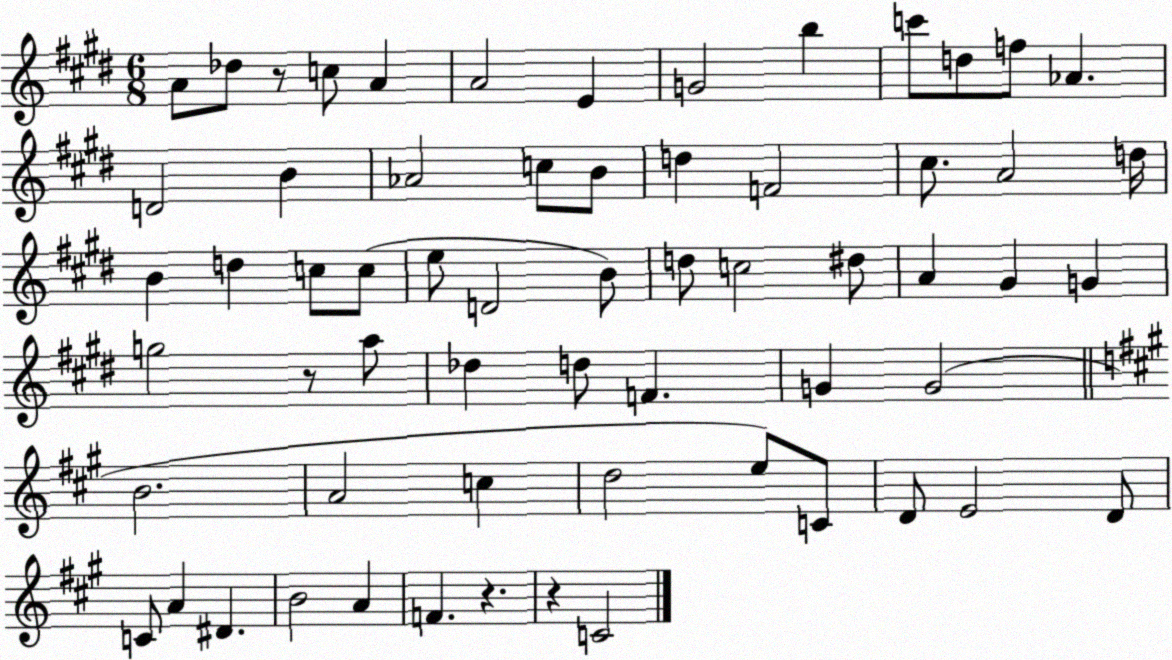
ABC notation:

X:1
T:
M:6/8
L:1/8
K:E
A _d z =c A2 | A4 E2 | =G4 b2 | =c' =d =f _A3 |
=D4 B2 | _A4 =c B | =d2 =F4 | c3/2 A4 =d/2 |
B2 =d2 =c (=c | e =D4 B) | =d =c4 ^d | A2 G2 =G2 |
=g4 z a | _d2 =d =F3 | =G2 (=G4 ||
K:A
B6 | A4 =c2 | d4 e) =C | D E4 D |
=C A2 ^D3 | B4 A2 | =F3 z3 | z2 =C4 |]